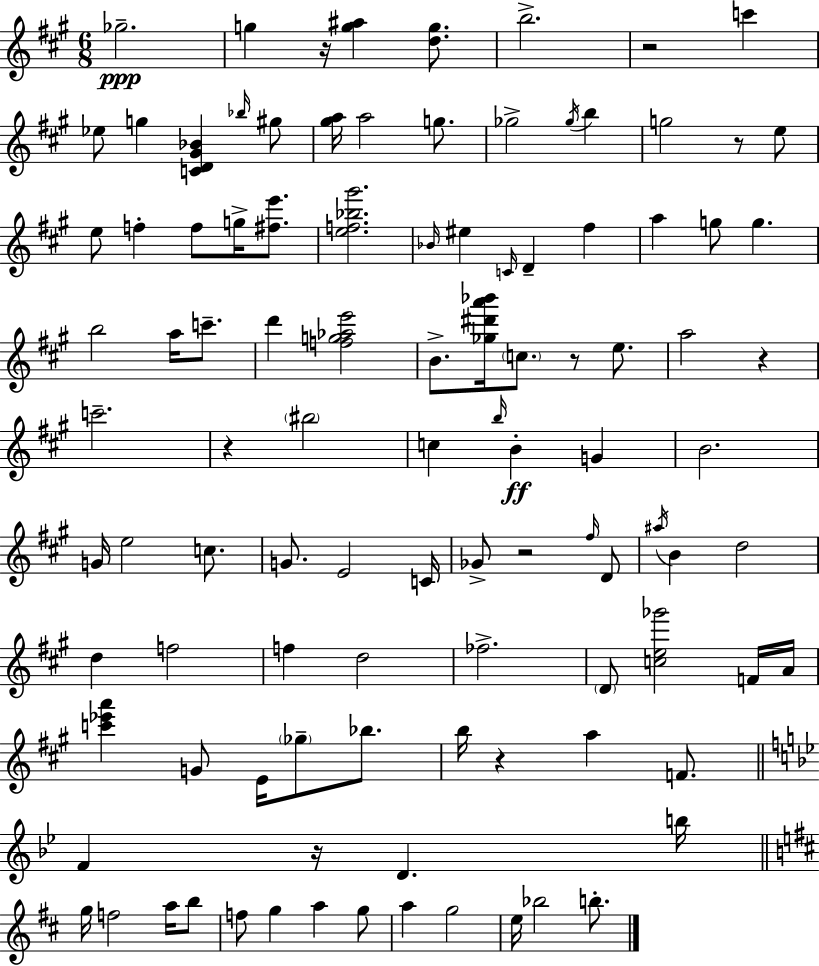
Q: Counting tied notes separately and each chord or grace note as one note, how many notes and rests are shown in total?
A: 104